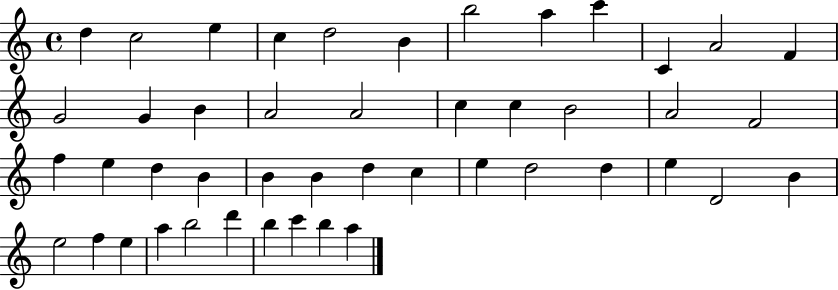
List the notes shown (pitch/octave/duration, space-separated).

D5/q C5/h E5/q C5/q D5/h B4/q B5/h A5/q C6/q C4/q A4/h F4/q G4/h G4/q B4/q A4/h A4/h C5/q C5/q B4/h A4/h F4/h F5/q E5/q D5/q B4/q B4/q B4/q D5/q C5/q E5/q D5/h D5/q E5/q D4/h B4/q E5/h F5/q E5/q A5/q B5/h D6/q B5/q C6/q B5/q A5/q